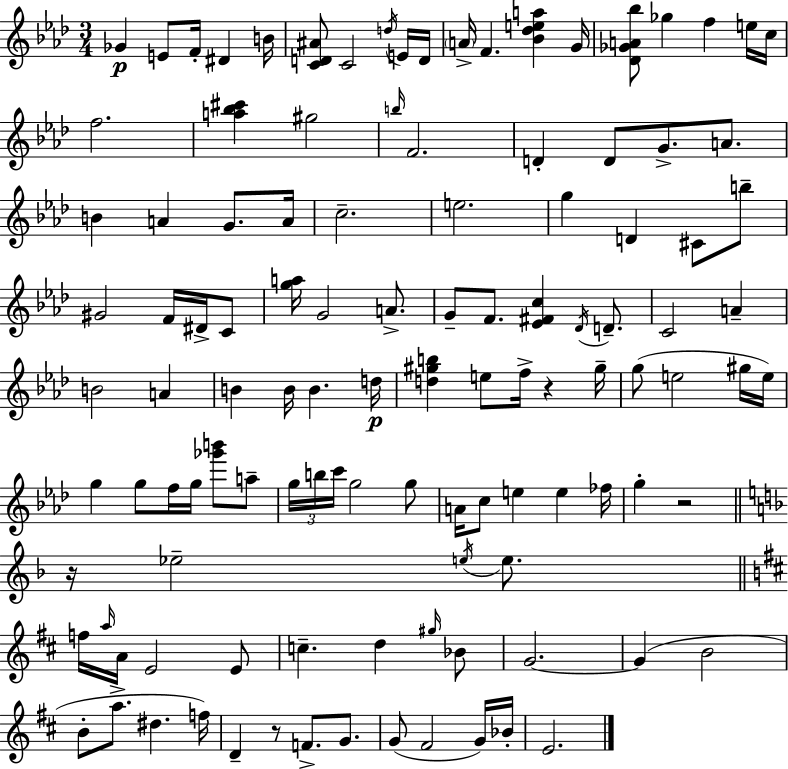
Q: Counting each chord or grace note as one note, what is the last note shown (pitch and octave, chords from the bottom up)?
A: E4